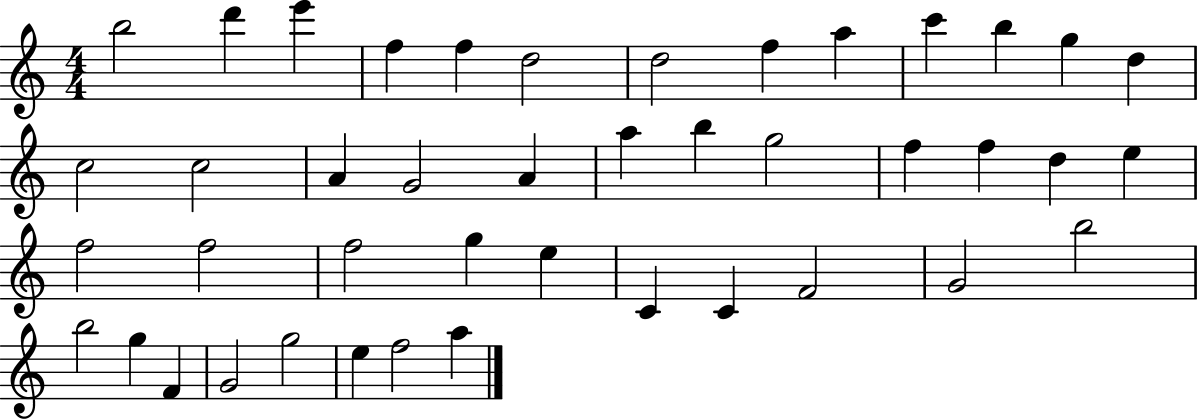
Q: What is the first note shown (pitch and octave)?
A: B5